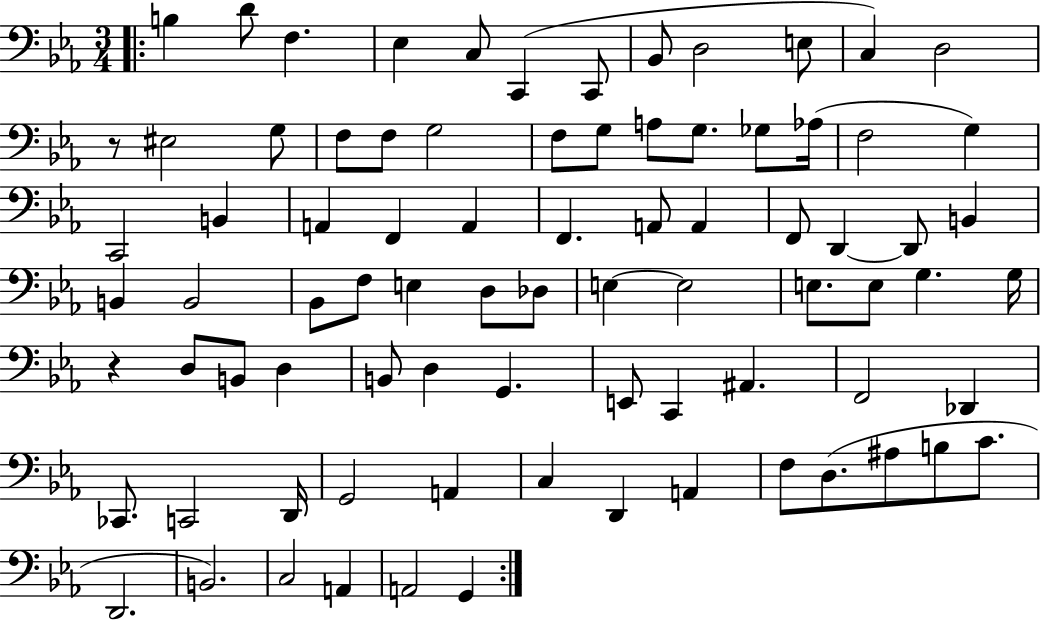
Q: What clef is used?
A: bass